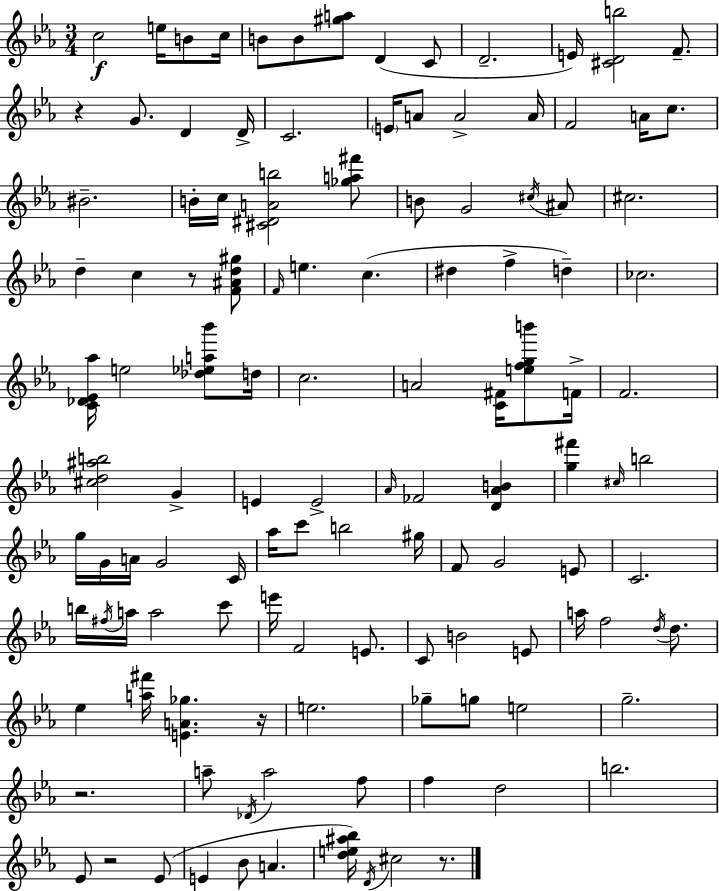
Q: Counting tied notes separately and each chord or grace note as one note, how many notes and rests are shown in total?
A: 121